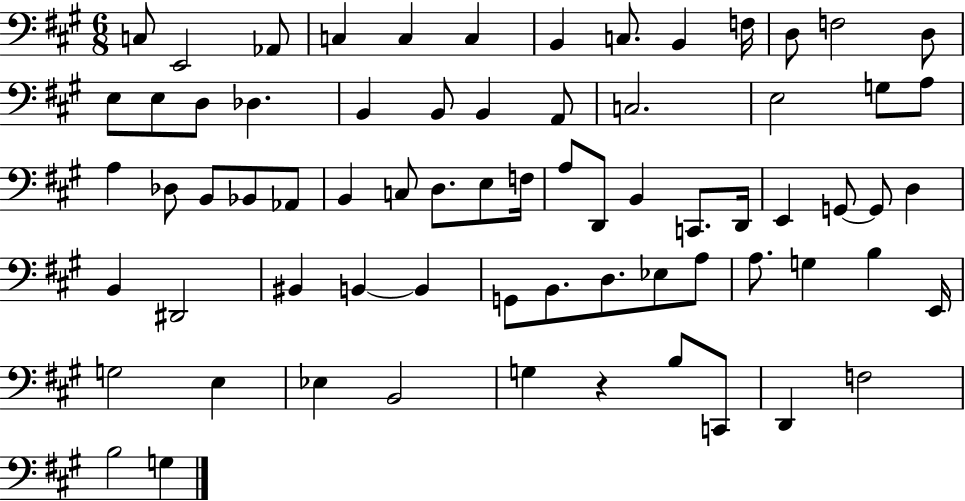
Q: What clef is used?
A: bass